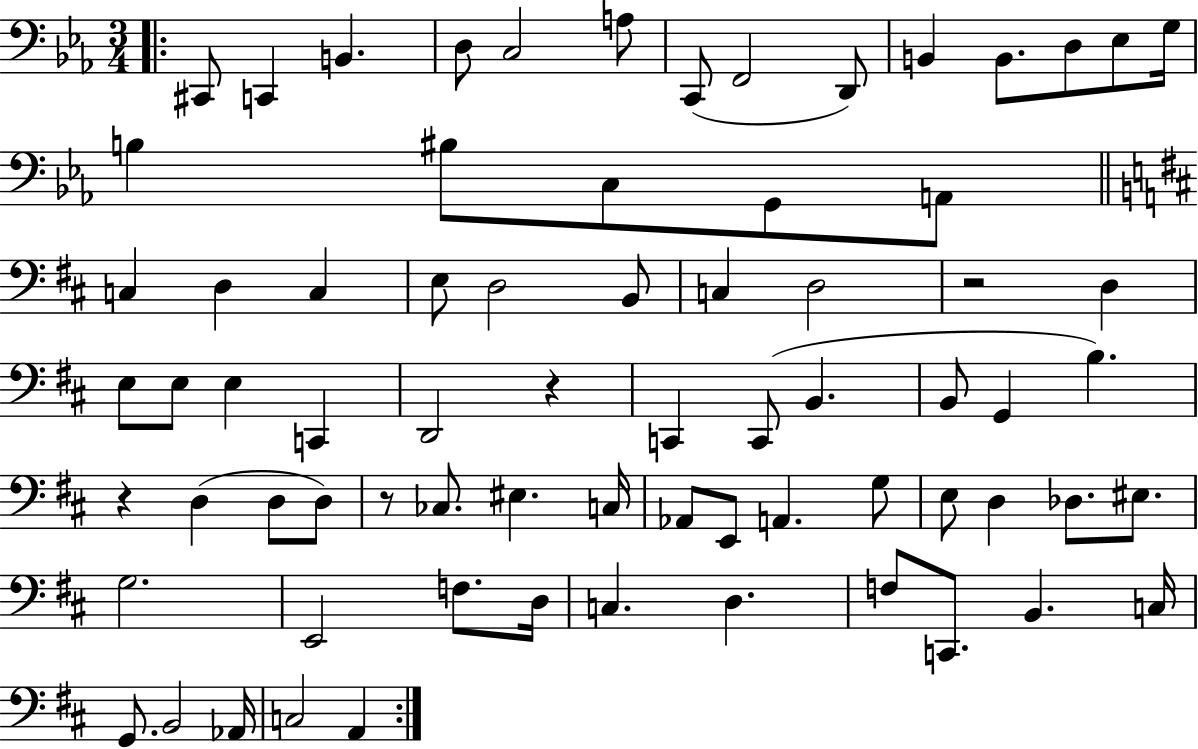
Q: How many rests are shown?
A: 4